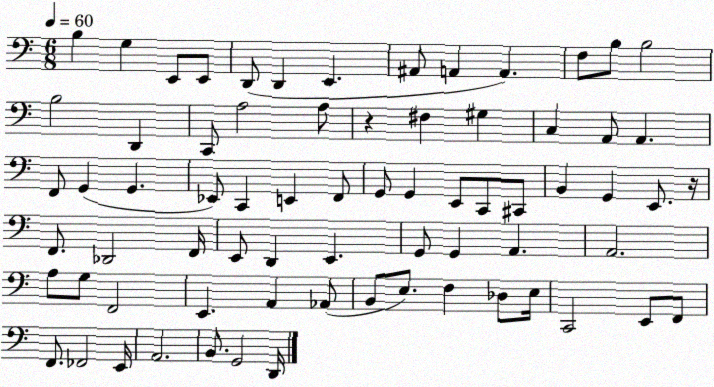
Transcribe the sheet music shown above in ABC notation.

X:1
T:
M:6/8
L:1/8
Q:1/4=60
K:C clef=bass
B,2 G,2 E,, E,, | (D,, D,,2 E,,3 | ^A,, =A,,2 =A,,3) | F, B, B,4 |
B,4 D,,2 | C,, A,4 A, | z2 ^F,2 ^G,2 | C,2 A,, A,,3 |
F,, (G,,2 G,,3 | _E,,) C,,2 =E,,2 F,, | G,, G,,2 E,, C,, ^C,, | B,,2 G,,2 E,,3/2 z/2 |
F,,3/2 _D,,4 F,,/2 | E,, D,,2 E,,3 | G,, G,,2 A,,3 | A,,6 |
A, G, F,,4 | E,,3 A,,2 (_A,, | B,, E,3/2) F,2 _D, E,/2 | C,,4 E,, F,, |
F,,3/2 _F,,4 E,,/2 | A,,6 | B,,3/2 G,,4 D,,/2 |]